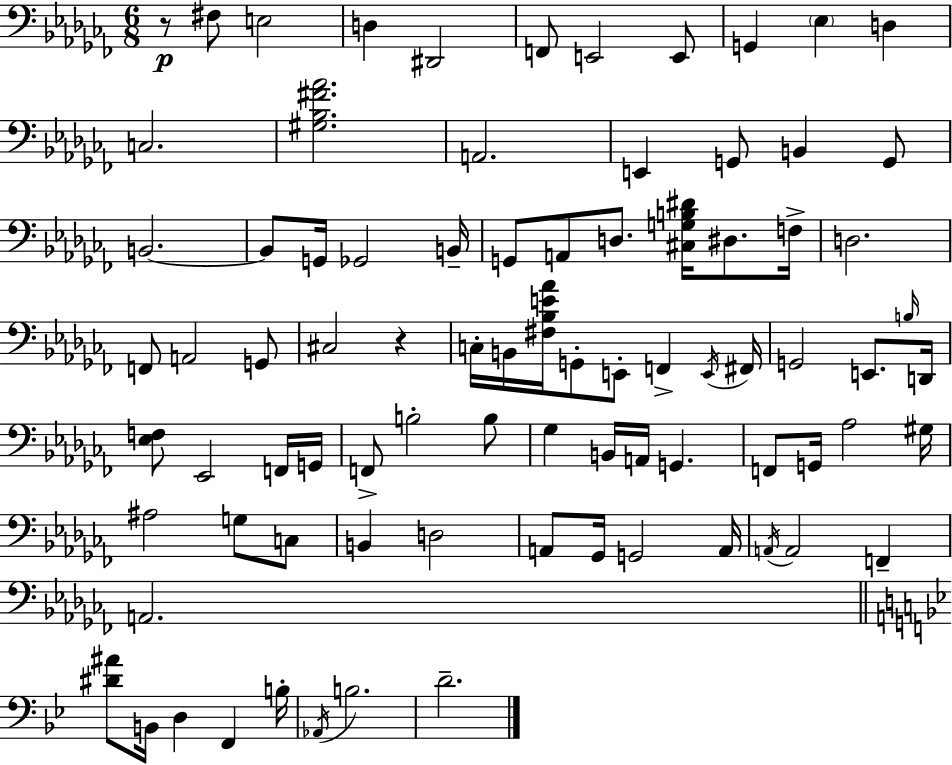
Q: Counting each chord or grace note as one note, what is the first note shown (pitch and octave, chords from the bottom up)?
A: F#3